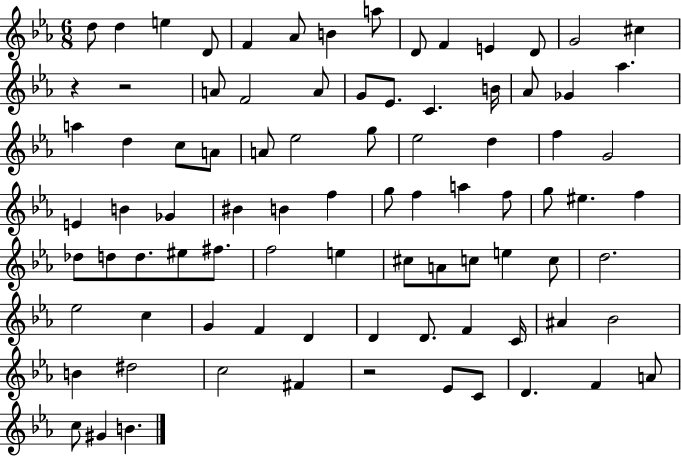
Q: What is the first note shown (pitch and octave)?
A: D5